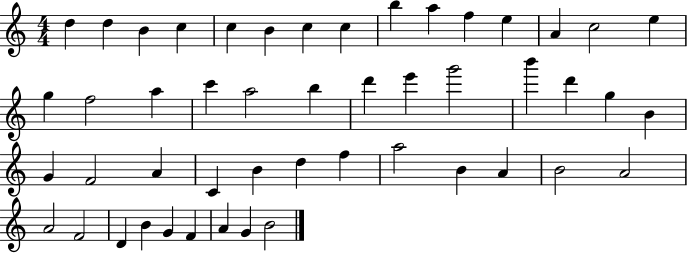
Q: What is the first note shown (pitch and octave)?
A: D5